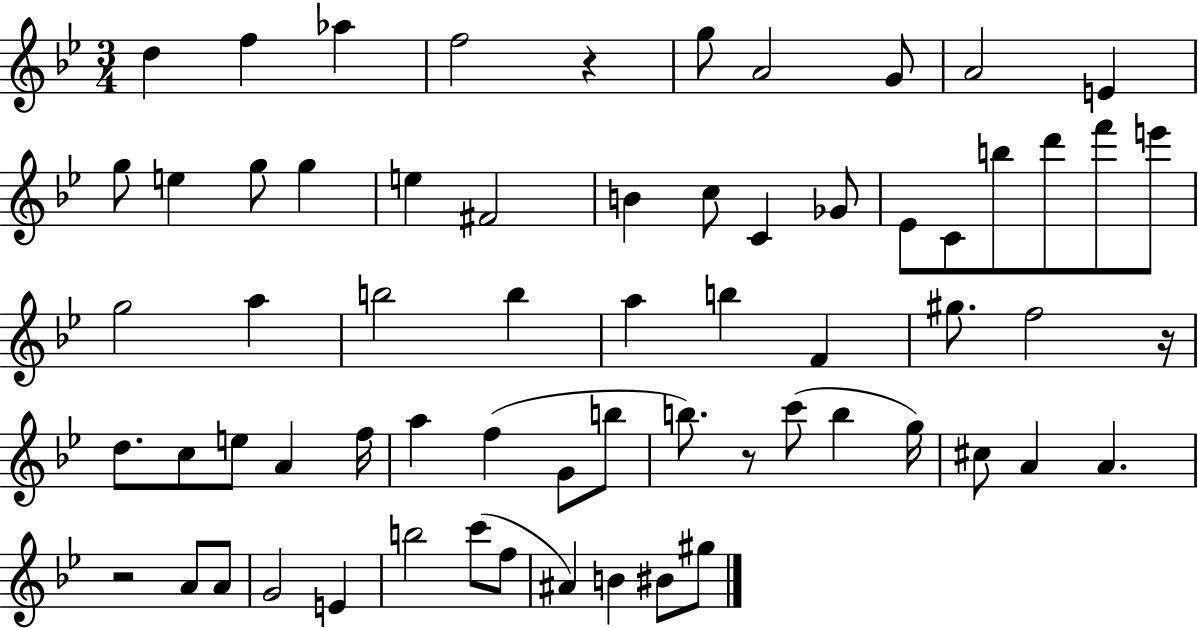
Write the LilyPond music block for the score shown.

{
  \clef treble
  \numericTimeSignature
  \time 3/4
  \key bes \major
  d''4 f''4 aes''4 | f''2 r4 | g''8 a'2 g'8 | a'2 e'4 | \break g''8 e''4 g''8 g''4 | e''4 fis'2 | b'4 c''8 c'4 ges'8 | ees'8 c'8 b''8 d'''8 f'''8 e'''8 | \break g''2 a''4 | b''2 b''4 | a''4 b''4 f'4 | gis''8. f''2 r16 | \break d''8. c''8 e''8 a'4 f''16 | a''4 f''4( g'8 b''8 | b''8.) r8 c'''8( b''4 g''16) | cis''8 a'4 a'4. | \break r2 a'8 a'8 | g'2 e'4 | b''2 c'''8( f''8 | ais'4) b'4 bis'8 gis''8 | \break \bar "|."
}